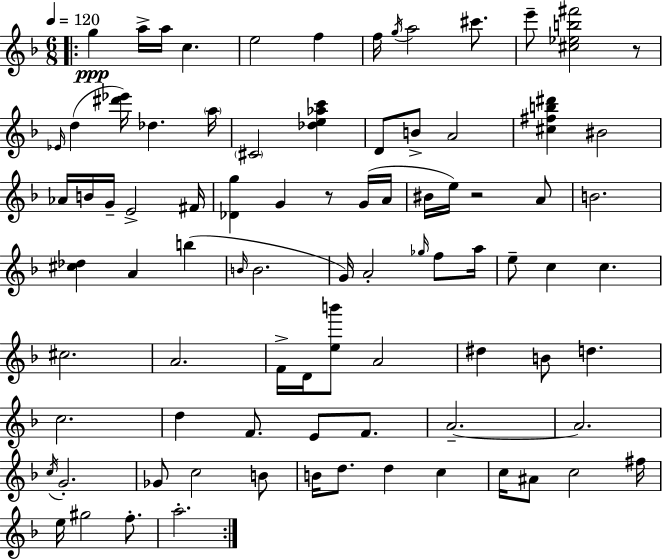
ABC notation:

X:1
T:
M:6/8
L:1/8
Q:1/4=120
K:F
|: !ppp!g2 !accent!a/2 a/2 c3 | e4 f2 | f/2 {/g/2} a4 ^c'3/2 | !tenuto!e' [^c_e=b^f']4 z |
{_E/2} (d2 [^d'_e']/2) _d3 a/2 | ^C4 [_de_a=c']2 | D !accent!=B A4 | [^c^f=b^d']2 ^B4 |
_A/2 =B/2 !tenuto!G/2 !accent!E4 ^F/2 | [_Dg]2 G2 z (G/2 A/2 | ^B/2 e/2) z4 A | =B6 |
[^c_d]2 A2 (=b2 | {=B/2} =B6 | G/2) .A4 {_g/2} f a/2 | !tenuto!e c2 c3 |
^c6 | A6 | !accent!F/2 D/2 [e=b'] A4 | ^d2 =B =d3 |
c6 | d2 F3/2 E F3/2 | !tenuto!A6- | A6 |
{/c/2} .G6 | _G c4 =B | =B/2 d3/2 d2 c2 | c/2 ^A c4 ^f/2 |
e/2 ^g4 .f3/2 | .a6 :|